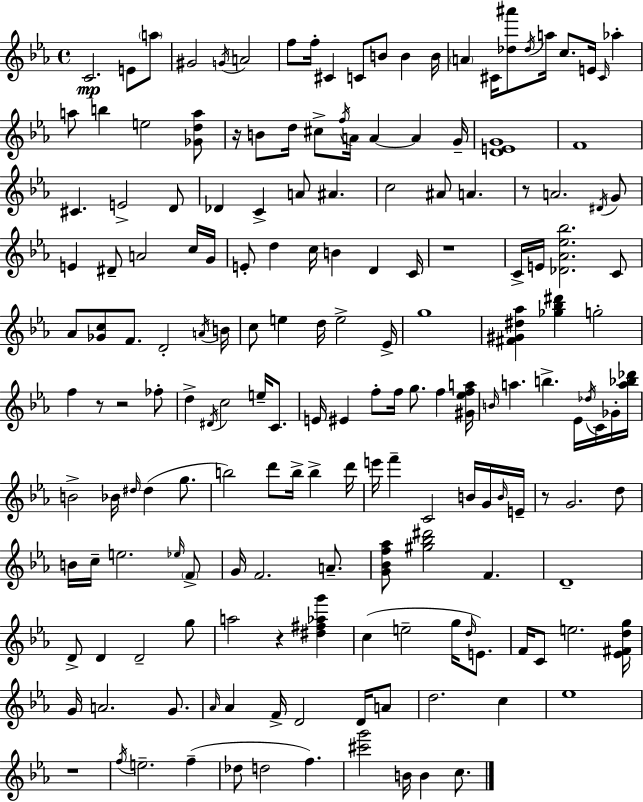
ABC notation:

X:1
T:
M:C
L:1/8
K:Cm
!mp!C6 =E =a | ^G4 {/=G/2} =A4 | f .f/2 ^C2 =C =B =B2 =B/2 | =A2 ^C/2 [_d^a'] {/_d/2} =a/2 =c3/2 =E/2 {^C/2} ._a2 |
=a =b2 =e4 [_Gd=a] | z/2 =B d/2 !accent!^c {/f/2} =A/2 =A2- =A2 !tenuto!G/2 | [D=EG]8 | F8 |
^C3 !accent!=E4 D | _D2 !accent!C2 =A ^A3 | c4 ^A =A3 | z =A6 {/^D/2} G |
=E2 !tenuto!^D =A4 c/2 G/2 | .=E d2 c/2 =B2 D2 C/2 | z8 | !accent!C/2 =E/2 [_DA_eb]6 C |
A [_Gc] F3/2 .D4 {/=A/2} =B/2 | c =e2 d/2 !accent!=e4 !accent!_E/2 | g8 | [^F^G^da]2 [_gb^d']2 .=g4 |
f2 z z4 ._f | !accent!d2 {/^D/2} c4 !tenuto!=e/2 C3/2 | =E/2 ^E2 .f f/2 g3/2 f2 [^G_ef=a]/2 | {=B/2} =a3 !accent!=b3 E/2 {/_d/2} C/2 ._G/2 [=a_b_d']/2 |
!accent!=B4 _B/2 {^d/2} (^d2 g3/2 | =b4) d' !accent!=b/2 !accent!=b2 d'/2 | =e'/2 !tenuto!f'2 C4 =B/2 G/2 {=B/2} !tenuto!=E/2 | z G6 d |
=B/2 !tenuto!c/2 =e6 {_e/2} !accent!F | G/2 F6 !tenuto!=A3/2 | [GBfa] [^gb^d']4 F3 | !tenuto!D8 |
!accent!D D2 !tenuto!D4 g | =a4 z2 [^d^f_ag']2 | (c2 !tenuto!=e4 g/2 {d/2} =E3/2) | F/2 C =e6 [_E^Fdg]/2 |
G/2 =A6 G3/2 | {A/2} A2 !accent!F/2 D4 D/2 =A | d6 c2 | e8 |
z8 | {/f/2} !tenuto!=e6 (!tenuto!f2 | _d =d4 f3) | [^c'g']4 =B/2 =B2 =c3/2 |]